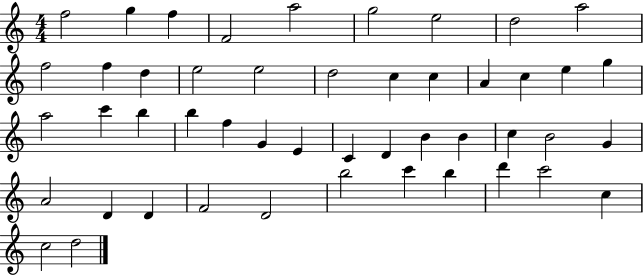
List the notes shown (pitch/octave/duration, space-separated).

F5/h G5/q F5/q F4/h A5/h G5/h E5/h D5/h A5/h F5/h F5/q D5/q E5/h E5/h D5/h C5/q C5/q A4/q C5/q E5/q G5/q A5/h C6/q B5/q B5/q F5/q G4/q E4/q C4/q D4/q B4/q B4/q C5/q B4/h G4/q A4/h D4/q D4/q F4/h D4/h B5/h C6/q B5/q D6/q C6/h C5/q C5/h D5/h